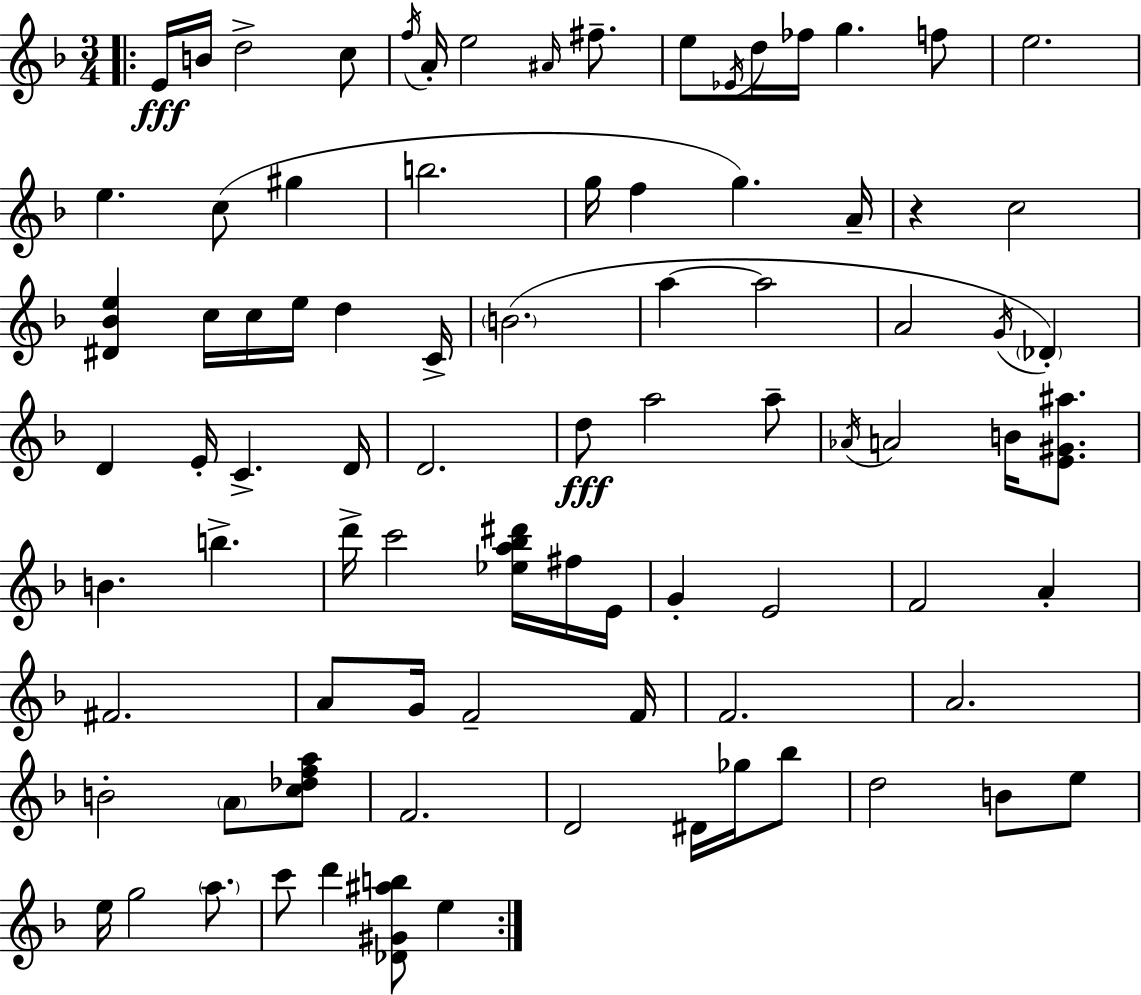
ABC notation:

X:1
T:
M:3/4
L:1/8
K:F
|: !fff!E/2 =B/2 !accent!d4 c | {/f/2} .A/2 e4 {^A/2} !tenuto!^f3/2 | e {/_E/2} d/2 _f/2 g3 =f | e6 |
e3 (c ^g2 | =b6 | g/2 f2 g3) !tenuto!A/2 | z2 c4 |
[^DBe]2 c/2 c/2 e/2 =d2 !accent!C/2 | (=B6 | a2- a4 | A4 {/G/2} ._D2) |
D2 .E/2 !accent!C3 D/2 | D6 | !fff!d a4 !tenuto!a | {/_A/2} =A4 =B/2 [E^G^a]3/2 |
=B3 !accent!=b3 | !accent!d'/2 c'4 [_eab^d']/2 ^f/2 =E/2 | .G2 E4 | F4 .A2 |
^F6 | A G/2 !tenuto!F4 F/2 | F6 | A6 |
.=B4 A [c_dfa] | F6 | D4 ^D/2 _g/2 b | d4 =B e |
e/2 g4 a3/2 | c' d'2 [_D^G^a=b] e2 :|